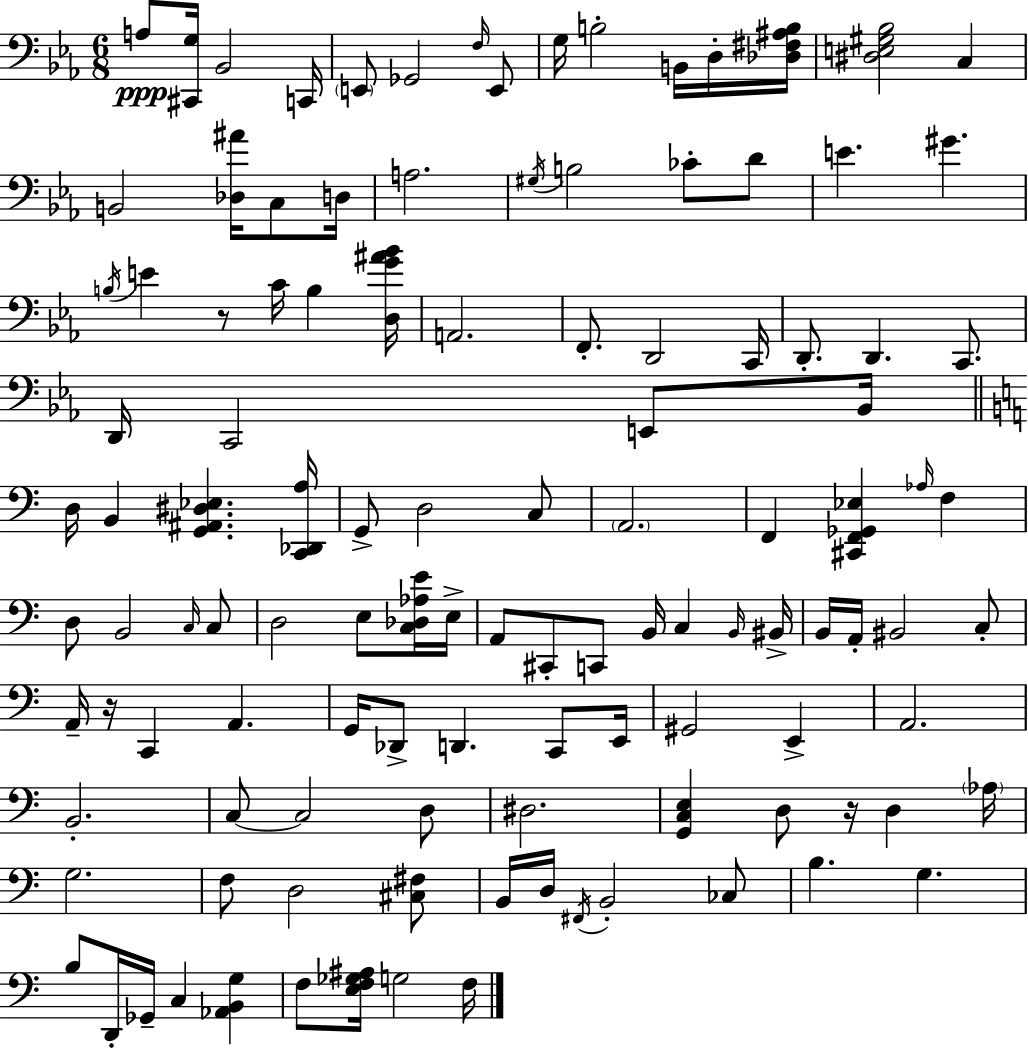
A3/e [C#2,G3]/s Bb2/h C2/s E2/e Gb2/h {F3/s} E2/e G3/s B3/h B2/s D3/s [Db3,F#3,A#3,B3]/s [D#3,E3,G#3,Bb3]/h C3/q B2/h [Db3,A#4]/s C3/e D3/s A3/h. {G#3/s} B3/h Cb4/e D4/e E4/q. G#4/q. {B3/s} E4/q R/e C4/s B3/q [D3,G4,A#4,Bb4]/s A2/h. F2/e. D2/h C2/s D2/e. D2/q. C2/e. D2/s C2/h E2/e Bb2/s D3/s B2/q [G2,A#2,D#3,Eb3]/q. [C2,Db2,A3]/s G2/e D3/h C3/e A2/h. F2/q [C#2,F2,Gb2,Eb3]/q {Ab3/s} F3/q D3/e B2/h {C3/s} C3/e D3/h E3/e [C3,Db3,Ab3,E4]/s E3/s A2/e C#2/e C2/e B2/s C3/q {B2/s} B#2/s B2/s A2/s B#2/h C3/e A2/s R/s C2/q A2/q. G2/s Db2/e D2/q. C2/e E2/s G#2/h E2/q A2/h. B2/h. C3/e C3/h D3/e D#3/h. [G2,C3,E3]/q D3/e R/s D3/q Ab3/s G3/h. F3/e D3/h [C#3,F#3]/e B2/s D3/s {F#2/s} B2/h Cb3/e B3/q. G3/q. B3/e D2/s Gb2/s C3/q [Ab2,B2,G3]/q F3/e [E3,F3,Gb3,A#3]/s G3/h F3/s